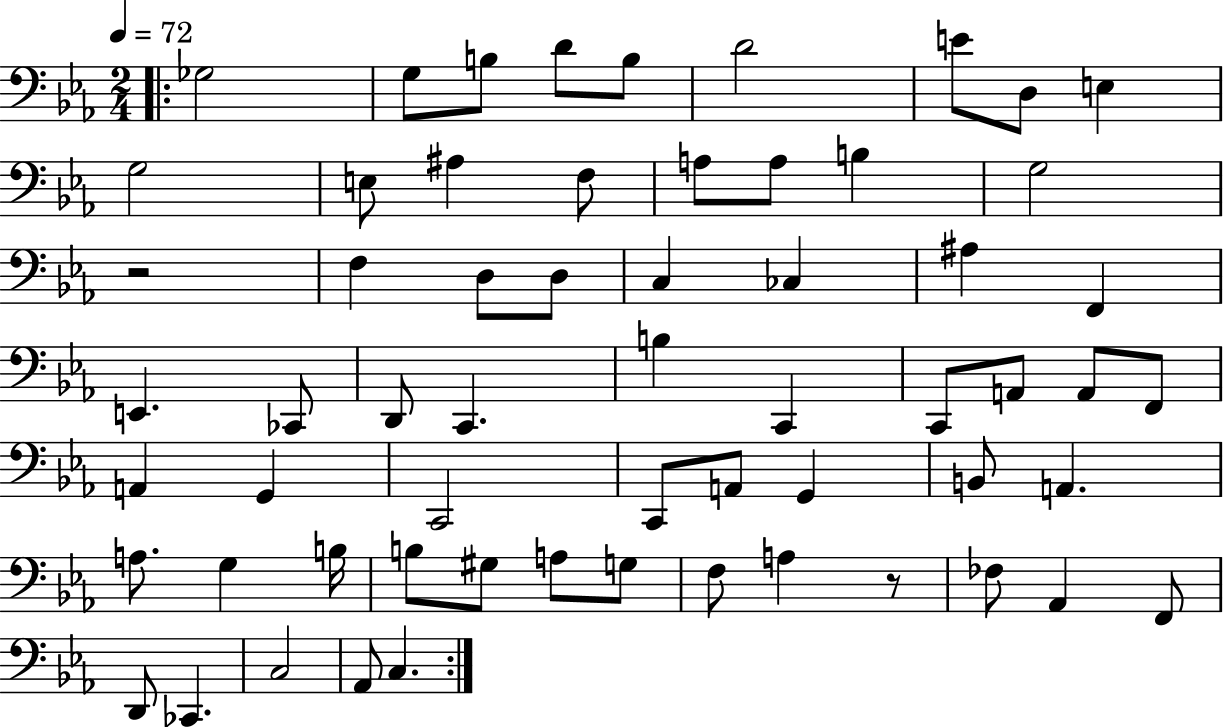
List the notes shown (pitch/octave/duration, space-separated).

Gb3/h G3/e B3/e D4/e B3/e D4/h E4/e D3/e E3/q G3/h E3/e A#3/q F3/e A3/e A3/e B3/q G3/h R/h F3/q D3/e D3/e C3/q Cb3/q A#3/q F2/q E2/q. Cb2/e D2/e C2/q. B3/q C2/q C2/e A2/e A2/e F2/e A2/q G2/q C2/h C2/e A2/e G2/q B2/e A2/q. A3/e. G3/q B3/s B3/e G#3/e A3/e G3/e F3/e A3/q R/e Fb3/e Ab2/q F2/e D2/e Cb2/q. C3/h Ab2/e C3/q.